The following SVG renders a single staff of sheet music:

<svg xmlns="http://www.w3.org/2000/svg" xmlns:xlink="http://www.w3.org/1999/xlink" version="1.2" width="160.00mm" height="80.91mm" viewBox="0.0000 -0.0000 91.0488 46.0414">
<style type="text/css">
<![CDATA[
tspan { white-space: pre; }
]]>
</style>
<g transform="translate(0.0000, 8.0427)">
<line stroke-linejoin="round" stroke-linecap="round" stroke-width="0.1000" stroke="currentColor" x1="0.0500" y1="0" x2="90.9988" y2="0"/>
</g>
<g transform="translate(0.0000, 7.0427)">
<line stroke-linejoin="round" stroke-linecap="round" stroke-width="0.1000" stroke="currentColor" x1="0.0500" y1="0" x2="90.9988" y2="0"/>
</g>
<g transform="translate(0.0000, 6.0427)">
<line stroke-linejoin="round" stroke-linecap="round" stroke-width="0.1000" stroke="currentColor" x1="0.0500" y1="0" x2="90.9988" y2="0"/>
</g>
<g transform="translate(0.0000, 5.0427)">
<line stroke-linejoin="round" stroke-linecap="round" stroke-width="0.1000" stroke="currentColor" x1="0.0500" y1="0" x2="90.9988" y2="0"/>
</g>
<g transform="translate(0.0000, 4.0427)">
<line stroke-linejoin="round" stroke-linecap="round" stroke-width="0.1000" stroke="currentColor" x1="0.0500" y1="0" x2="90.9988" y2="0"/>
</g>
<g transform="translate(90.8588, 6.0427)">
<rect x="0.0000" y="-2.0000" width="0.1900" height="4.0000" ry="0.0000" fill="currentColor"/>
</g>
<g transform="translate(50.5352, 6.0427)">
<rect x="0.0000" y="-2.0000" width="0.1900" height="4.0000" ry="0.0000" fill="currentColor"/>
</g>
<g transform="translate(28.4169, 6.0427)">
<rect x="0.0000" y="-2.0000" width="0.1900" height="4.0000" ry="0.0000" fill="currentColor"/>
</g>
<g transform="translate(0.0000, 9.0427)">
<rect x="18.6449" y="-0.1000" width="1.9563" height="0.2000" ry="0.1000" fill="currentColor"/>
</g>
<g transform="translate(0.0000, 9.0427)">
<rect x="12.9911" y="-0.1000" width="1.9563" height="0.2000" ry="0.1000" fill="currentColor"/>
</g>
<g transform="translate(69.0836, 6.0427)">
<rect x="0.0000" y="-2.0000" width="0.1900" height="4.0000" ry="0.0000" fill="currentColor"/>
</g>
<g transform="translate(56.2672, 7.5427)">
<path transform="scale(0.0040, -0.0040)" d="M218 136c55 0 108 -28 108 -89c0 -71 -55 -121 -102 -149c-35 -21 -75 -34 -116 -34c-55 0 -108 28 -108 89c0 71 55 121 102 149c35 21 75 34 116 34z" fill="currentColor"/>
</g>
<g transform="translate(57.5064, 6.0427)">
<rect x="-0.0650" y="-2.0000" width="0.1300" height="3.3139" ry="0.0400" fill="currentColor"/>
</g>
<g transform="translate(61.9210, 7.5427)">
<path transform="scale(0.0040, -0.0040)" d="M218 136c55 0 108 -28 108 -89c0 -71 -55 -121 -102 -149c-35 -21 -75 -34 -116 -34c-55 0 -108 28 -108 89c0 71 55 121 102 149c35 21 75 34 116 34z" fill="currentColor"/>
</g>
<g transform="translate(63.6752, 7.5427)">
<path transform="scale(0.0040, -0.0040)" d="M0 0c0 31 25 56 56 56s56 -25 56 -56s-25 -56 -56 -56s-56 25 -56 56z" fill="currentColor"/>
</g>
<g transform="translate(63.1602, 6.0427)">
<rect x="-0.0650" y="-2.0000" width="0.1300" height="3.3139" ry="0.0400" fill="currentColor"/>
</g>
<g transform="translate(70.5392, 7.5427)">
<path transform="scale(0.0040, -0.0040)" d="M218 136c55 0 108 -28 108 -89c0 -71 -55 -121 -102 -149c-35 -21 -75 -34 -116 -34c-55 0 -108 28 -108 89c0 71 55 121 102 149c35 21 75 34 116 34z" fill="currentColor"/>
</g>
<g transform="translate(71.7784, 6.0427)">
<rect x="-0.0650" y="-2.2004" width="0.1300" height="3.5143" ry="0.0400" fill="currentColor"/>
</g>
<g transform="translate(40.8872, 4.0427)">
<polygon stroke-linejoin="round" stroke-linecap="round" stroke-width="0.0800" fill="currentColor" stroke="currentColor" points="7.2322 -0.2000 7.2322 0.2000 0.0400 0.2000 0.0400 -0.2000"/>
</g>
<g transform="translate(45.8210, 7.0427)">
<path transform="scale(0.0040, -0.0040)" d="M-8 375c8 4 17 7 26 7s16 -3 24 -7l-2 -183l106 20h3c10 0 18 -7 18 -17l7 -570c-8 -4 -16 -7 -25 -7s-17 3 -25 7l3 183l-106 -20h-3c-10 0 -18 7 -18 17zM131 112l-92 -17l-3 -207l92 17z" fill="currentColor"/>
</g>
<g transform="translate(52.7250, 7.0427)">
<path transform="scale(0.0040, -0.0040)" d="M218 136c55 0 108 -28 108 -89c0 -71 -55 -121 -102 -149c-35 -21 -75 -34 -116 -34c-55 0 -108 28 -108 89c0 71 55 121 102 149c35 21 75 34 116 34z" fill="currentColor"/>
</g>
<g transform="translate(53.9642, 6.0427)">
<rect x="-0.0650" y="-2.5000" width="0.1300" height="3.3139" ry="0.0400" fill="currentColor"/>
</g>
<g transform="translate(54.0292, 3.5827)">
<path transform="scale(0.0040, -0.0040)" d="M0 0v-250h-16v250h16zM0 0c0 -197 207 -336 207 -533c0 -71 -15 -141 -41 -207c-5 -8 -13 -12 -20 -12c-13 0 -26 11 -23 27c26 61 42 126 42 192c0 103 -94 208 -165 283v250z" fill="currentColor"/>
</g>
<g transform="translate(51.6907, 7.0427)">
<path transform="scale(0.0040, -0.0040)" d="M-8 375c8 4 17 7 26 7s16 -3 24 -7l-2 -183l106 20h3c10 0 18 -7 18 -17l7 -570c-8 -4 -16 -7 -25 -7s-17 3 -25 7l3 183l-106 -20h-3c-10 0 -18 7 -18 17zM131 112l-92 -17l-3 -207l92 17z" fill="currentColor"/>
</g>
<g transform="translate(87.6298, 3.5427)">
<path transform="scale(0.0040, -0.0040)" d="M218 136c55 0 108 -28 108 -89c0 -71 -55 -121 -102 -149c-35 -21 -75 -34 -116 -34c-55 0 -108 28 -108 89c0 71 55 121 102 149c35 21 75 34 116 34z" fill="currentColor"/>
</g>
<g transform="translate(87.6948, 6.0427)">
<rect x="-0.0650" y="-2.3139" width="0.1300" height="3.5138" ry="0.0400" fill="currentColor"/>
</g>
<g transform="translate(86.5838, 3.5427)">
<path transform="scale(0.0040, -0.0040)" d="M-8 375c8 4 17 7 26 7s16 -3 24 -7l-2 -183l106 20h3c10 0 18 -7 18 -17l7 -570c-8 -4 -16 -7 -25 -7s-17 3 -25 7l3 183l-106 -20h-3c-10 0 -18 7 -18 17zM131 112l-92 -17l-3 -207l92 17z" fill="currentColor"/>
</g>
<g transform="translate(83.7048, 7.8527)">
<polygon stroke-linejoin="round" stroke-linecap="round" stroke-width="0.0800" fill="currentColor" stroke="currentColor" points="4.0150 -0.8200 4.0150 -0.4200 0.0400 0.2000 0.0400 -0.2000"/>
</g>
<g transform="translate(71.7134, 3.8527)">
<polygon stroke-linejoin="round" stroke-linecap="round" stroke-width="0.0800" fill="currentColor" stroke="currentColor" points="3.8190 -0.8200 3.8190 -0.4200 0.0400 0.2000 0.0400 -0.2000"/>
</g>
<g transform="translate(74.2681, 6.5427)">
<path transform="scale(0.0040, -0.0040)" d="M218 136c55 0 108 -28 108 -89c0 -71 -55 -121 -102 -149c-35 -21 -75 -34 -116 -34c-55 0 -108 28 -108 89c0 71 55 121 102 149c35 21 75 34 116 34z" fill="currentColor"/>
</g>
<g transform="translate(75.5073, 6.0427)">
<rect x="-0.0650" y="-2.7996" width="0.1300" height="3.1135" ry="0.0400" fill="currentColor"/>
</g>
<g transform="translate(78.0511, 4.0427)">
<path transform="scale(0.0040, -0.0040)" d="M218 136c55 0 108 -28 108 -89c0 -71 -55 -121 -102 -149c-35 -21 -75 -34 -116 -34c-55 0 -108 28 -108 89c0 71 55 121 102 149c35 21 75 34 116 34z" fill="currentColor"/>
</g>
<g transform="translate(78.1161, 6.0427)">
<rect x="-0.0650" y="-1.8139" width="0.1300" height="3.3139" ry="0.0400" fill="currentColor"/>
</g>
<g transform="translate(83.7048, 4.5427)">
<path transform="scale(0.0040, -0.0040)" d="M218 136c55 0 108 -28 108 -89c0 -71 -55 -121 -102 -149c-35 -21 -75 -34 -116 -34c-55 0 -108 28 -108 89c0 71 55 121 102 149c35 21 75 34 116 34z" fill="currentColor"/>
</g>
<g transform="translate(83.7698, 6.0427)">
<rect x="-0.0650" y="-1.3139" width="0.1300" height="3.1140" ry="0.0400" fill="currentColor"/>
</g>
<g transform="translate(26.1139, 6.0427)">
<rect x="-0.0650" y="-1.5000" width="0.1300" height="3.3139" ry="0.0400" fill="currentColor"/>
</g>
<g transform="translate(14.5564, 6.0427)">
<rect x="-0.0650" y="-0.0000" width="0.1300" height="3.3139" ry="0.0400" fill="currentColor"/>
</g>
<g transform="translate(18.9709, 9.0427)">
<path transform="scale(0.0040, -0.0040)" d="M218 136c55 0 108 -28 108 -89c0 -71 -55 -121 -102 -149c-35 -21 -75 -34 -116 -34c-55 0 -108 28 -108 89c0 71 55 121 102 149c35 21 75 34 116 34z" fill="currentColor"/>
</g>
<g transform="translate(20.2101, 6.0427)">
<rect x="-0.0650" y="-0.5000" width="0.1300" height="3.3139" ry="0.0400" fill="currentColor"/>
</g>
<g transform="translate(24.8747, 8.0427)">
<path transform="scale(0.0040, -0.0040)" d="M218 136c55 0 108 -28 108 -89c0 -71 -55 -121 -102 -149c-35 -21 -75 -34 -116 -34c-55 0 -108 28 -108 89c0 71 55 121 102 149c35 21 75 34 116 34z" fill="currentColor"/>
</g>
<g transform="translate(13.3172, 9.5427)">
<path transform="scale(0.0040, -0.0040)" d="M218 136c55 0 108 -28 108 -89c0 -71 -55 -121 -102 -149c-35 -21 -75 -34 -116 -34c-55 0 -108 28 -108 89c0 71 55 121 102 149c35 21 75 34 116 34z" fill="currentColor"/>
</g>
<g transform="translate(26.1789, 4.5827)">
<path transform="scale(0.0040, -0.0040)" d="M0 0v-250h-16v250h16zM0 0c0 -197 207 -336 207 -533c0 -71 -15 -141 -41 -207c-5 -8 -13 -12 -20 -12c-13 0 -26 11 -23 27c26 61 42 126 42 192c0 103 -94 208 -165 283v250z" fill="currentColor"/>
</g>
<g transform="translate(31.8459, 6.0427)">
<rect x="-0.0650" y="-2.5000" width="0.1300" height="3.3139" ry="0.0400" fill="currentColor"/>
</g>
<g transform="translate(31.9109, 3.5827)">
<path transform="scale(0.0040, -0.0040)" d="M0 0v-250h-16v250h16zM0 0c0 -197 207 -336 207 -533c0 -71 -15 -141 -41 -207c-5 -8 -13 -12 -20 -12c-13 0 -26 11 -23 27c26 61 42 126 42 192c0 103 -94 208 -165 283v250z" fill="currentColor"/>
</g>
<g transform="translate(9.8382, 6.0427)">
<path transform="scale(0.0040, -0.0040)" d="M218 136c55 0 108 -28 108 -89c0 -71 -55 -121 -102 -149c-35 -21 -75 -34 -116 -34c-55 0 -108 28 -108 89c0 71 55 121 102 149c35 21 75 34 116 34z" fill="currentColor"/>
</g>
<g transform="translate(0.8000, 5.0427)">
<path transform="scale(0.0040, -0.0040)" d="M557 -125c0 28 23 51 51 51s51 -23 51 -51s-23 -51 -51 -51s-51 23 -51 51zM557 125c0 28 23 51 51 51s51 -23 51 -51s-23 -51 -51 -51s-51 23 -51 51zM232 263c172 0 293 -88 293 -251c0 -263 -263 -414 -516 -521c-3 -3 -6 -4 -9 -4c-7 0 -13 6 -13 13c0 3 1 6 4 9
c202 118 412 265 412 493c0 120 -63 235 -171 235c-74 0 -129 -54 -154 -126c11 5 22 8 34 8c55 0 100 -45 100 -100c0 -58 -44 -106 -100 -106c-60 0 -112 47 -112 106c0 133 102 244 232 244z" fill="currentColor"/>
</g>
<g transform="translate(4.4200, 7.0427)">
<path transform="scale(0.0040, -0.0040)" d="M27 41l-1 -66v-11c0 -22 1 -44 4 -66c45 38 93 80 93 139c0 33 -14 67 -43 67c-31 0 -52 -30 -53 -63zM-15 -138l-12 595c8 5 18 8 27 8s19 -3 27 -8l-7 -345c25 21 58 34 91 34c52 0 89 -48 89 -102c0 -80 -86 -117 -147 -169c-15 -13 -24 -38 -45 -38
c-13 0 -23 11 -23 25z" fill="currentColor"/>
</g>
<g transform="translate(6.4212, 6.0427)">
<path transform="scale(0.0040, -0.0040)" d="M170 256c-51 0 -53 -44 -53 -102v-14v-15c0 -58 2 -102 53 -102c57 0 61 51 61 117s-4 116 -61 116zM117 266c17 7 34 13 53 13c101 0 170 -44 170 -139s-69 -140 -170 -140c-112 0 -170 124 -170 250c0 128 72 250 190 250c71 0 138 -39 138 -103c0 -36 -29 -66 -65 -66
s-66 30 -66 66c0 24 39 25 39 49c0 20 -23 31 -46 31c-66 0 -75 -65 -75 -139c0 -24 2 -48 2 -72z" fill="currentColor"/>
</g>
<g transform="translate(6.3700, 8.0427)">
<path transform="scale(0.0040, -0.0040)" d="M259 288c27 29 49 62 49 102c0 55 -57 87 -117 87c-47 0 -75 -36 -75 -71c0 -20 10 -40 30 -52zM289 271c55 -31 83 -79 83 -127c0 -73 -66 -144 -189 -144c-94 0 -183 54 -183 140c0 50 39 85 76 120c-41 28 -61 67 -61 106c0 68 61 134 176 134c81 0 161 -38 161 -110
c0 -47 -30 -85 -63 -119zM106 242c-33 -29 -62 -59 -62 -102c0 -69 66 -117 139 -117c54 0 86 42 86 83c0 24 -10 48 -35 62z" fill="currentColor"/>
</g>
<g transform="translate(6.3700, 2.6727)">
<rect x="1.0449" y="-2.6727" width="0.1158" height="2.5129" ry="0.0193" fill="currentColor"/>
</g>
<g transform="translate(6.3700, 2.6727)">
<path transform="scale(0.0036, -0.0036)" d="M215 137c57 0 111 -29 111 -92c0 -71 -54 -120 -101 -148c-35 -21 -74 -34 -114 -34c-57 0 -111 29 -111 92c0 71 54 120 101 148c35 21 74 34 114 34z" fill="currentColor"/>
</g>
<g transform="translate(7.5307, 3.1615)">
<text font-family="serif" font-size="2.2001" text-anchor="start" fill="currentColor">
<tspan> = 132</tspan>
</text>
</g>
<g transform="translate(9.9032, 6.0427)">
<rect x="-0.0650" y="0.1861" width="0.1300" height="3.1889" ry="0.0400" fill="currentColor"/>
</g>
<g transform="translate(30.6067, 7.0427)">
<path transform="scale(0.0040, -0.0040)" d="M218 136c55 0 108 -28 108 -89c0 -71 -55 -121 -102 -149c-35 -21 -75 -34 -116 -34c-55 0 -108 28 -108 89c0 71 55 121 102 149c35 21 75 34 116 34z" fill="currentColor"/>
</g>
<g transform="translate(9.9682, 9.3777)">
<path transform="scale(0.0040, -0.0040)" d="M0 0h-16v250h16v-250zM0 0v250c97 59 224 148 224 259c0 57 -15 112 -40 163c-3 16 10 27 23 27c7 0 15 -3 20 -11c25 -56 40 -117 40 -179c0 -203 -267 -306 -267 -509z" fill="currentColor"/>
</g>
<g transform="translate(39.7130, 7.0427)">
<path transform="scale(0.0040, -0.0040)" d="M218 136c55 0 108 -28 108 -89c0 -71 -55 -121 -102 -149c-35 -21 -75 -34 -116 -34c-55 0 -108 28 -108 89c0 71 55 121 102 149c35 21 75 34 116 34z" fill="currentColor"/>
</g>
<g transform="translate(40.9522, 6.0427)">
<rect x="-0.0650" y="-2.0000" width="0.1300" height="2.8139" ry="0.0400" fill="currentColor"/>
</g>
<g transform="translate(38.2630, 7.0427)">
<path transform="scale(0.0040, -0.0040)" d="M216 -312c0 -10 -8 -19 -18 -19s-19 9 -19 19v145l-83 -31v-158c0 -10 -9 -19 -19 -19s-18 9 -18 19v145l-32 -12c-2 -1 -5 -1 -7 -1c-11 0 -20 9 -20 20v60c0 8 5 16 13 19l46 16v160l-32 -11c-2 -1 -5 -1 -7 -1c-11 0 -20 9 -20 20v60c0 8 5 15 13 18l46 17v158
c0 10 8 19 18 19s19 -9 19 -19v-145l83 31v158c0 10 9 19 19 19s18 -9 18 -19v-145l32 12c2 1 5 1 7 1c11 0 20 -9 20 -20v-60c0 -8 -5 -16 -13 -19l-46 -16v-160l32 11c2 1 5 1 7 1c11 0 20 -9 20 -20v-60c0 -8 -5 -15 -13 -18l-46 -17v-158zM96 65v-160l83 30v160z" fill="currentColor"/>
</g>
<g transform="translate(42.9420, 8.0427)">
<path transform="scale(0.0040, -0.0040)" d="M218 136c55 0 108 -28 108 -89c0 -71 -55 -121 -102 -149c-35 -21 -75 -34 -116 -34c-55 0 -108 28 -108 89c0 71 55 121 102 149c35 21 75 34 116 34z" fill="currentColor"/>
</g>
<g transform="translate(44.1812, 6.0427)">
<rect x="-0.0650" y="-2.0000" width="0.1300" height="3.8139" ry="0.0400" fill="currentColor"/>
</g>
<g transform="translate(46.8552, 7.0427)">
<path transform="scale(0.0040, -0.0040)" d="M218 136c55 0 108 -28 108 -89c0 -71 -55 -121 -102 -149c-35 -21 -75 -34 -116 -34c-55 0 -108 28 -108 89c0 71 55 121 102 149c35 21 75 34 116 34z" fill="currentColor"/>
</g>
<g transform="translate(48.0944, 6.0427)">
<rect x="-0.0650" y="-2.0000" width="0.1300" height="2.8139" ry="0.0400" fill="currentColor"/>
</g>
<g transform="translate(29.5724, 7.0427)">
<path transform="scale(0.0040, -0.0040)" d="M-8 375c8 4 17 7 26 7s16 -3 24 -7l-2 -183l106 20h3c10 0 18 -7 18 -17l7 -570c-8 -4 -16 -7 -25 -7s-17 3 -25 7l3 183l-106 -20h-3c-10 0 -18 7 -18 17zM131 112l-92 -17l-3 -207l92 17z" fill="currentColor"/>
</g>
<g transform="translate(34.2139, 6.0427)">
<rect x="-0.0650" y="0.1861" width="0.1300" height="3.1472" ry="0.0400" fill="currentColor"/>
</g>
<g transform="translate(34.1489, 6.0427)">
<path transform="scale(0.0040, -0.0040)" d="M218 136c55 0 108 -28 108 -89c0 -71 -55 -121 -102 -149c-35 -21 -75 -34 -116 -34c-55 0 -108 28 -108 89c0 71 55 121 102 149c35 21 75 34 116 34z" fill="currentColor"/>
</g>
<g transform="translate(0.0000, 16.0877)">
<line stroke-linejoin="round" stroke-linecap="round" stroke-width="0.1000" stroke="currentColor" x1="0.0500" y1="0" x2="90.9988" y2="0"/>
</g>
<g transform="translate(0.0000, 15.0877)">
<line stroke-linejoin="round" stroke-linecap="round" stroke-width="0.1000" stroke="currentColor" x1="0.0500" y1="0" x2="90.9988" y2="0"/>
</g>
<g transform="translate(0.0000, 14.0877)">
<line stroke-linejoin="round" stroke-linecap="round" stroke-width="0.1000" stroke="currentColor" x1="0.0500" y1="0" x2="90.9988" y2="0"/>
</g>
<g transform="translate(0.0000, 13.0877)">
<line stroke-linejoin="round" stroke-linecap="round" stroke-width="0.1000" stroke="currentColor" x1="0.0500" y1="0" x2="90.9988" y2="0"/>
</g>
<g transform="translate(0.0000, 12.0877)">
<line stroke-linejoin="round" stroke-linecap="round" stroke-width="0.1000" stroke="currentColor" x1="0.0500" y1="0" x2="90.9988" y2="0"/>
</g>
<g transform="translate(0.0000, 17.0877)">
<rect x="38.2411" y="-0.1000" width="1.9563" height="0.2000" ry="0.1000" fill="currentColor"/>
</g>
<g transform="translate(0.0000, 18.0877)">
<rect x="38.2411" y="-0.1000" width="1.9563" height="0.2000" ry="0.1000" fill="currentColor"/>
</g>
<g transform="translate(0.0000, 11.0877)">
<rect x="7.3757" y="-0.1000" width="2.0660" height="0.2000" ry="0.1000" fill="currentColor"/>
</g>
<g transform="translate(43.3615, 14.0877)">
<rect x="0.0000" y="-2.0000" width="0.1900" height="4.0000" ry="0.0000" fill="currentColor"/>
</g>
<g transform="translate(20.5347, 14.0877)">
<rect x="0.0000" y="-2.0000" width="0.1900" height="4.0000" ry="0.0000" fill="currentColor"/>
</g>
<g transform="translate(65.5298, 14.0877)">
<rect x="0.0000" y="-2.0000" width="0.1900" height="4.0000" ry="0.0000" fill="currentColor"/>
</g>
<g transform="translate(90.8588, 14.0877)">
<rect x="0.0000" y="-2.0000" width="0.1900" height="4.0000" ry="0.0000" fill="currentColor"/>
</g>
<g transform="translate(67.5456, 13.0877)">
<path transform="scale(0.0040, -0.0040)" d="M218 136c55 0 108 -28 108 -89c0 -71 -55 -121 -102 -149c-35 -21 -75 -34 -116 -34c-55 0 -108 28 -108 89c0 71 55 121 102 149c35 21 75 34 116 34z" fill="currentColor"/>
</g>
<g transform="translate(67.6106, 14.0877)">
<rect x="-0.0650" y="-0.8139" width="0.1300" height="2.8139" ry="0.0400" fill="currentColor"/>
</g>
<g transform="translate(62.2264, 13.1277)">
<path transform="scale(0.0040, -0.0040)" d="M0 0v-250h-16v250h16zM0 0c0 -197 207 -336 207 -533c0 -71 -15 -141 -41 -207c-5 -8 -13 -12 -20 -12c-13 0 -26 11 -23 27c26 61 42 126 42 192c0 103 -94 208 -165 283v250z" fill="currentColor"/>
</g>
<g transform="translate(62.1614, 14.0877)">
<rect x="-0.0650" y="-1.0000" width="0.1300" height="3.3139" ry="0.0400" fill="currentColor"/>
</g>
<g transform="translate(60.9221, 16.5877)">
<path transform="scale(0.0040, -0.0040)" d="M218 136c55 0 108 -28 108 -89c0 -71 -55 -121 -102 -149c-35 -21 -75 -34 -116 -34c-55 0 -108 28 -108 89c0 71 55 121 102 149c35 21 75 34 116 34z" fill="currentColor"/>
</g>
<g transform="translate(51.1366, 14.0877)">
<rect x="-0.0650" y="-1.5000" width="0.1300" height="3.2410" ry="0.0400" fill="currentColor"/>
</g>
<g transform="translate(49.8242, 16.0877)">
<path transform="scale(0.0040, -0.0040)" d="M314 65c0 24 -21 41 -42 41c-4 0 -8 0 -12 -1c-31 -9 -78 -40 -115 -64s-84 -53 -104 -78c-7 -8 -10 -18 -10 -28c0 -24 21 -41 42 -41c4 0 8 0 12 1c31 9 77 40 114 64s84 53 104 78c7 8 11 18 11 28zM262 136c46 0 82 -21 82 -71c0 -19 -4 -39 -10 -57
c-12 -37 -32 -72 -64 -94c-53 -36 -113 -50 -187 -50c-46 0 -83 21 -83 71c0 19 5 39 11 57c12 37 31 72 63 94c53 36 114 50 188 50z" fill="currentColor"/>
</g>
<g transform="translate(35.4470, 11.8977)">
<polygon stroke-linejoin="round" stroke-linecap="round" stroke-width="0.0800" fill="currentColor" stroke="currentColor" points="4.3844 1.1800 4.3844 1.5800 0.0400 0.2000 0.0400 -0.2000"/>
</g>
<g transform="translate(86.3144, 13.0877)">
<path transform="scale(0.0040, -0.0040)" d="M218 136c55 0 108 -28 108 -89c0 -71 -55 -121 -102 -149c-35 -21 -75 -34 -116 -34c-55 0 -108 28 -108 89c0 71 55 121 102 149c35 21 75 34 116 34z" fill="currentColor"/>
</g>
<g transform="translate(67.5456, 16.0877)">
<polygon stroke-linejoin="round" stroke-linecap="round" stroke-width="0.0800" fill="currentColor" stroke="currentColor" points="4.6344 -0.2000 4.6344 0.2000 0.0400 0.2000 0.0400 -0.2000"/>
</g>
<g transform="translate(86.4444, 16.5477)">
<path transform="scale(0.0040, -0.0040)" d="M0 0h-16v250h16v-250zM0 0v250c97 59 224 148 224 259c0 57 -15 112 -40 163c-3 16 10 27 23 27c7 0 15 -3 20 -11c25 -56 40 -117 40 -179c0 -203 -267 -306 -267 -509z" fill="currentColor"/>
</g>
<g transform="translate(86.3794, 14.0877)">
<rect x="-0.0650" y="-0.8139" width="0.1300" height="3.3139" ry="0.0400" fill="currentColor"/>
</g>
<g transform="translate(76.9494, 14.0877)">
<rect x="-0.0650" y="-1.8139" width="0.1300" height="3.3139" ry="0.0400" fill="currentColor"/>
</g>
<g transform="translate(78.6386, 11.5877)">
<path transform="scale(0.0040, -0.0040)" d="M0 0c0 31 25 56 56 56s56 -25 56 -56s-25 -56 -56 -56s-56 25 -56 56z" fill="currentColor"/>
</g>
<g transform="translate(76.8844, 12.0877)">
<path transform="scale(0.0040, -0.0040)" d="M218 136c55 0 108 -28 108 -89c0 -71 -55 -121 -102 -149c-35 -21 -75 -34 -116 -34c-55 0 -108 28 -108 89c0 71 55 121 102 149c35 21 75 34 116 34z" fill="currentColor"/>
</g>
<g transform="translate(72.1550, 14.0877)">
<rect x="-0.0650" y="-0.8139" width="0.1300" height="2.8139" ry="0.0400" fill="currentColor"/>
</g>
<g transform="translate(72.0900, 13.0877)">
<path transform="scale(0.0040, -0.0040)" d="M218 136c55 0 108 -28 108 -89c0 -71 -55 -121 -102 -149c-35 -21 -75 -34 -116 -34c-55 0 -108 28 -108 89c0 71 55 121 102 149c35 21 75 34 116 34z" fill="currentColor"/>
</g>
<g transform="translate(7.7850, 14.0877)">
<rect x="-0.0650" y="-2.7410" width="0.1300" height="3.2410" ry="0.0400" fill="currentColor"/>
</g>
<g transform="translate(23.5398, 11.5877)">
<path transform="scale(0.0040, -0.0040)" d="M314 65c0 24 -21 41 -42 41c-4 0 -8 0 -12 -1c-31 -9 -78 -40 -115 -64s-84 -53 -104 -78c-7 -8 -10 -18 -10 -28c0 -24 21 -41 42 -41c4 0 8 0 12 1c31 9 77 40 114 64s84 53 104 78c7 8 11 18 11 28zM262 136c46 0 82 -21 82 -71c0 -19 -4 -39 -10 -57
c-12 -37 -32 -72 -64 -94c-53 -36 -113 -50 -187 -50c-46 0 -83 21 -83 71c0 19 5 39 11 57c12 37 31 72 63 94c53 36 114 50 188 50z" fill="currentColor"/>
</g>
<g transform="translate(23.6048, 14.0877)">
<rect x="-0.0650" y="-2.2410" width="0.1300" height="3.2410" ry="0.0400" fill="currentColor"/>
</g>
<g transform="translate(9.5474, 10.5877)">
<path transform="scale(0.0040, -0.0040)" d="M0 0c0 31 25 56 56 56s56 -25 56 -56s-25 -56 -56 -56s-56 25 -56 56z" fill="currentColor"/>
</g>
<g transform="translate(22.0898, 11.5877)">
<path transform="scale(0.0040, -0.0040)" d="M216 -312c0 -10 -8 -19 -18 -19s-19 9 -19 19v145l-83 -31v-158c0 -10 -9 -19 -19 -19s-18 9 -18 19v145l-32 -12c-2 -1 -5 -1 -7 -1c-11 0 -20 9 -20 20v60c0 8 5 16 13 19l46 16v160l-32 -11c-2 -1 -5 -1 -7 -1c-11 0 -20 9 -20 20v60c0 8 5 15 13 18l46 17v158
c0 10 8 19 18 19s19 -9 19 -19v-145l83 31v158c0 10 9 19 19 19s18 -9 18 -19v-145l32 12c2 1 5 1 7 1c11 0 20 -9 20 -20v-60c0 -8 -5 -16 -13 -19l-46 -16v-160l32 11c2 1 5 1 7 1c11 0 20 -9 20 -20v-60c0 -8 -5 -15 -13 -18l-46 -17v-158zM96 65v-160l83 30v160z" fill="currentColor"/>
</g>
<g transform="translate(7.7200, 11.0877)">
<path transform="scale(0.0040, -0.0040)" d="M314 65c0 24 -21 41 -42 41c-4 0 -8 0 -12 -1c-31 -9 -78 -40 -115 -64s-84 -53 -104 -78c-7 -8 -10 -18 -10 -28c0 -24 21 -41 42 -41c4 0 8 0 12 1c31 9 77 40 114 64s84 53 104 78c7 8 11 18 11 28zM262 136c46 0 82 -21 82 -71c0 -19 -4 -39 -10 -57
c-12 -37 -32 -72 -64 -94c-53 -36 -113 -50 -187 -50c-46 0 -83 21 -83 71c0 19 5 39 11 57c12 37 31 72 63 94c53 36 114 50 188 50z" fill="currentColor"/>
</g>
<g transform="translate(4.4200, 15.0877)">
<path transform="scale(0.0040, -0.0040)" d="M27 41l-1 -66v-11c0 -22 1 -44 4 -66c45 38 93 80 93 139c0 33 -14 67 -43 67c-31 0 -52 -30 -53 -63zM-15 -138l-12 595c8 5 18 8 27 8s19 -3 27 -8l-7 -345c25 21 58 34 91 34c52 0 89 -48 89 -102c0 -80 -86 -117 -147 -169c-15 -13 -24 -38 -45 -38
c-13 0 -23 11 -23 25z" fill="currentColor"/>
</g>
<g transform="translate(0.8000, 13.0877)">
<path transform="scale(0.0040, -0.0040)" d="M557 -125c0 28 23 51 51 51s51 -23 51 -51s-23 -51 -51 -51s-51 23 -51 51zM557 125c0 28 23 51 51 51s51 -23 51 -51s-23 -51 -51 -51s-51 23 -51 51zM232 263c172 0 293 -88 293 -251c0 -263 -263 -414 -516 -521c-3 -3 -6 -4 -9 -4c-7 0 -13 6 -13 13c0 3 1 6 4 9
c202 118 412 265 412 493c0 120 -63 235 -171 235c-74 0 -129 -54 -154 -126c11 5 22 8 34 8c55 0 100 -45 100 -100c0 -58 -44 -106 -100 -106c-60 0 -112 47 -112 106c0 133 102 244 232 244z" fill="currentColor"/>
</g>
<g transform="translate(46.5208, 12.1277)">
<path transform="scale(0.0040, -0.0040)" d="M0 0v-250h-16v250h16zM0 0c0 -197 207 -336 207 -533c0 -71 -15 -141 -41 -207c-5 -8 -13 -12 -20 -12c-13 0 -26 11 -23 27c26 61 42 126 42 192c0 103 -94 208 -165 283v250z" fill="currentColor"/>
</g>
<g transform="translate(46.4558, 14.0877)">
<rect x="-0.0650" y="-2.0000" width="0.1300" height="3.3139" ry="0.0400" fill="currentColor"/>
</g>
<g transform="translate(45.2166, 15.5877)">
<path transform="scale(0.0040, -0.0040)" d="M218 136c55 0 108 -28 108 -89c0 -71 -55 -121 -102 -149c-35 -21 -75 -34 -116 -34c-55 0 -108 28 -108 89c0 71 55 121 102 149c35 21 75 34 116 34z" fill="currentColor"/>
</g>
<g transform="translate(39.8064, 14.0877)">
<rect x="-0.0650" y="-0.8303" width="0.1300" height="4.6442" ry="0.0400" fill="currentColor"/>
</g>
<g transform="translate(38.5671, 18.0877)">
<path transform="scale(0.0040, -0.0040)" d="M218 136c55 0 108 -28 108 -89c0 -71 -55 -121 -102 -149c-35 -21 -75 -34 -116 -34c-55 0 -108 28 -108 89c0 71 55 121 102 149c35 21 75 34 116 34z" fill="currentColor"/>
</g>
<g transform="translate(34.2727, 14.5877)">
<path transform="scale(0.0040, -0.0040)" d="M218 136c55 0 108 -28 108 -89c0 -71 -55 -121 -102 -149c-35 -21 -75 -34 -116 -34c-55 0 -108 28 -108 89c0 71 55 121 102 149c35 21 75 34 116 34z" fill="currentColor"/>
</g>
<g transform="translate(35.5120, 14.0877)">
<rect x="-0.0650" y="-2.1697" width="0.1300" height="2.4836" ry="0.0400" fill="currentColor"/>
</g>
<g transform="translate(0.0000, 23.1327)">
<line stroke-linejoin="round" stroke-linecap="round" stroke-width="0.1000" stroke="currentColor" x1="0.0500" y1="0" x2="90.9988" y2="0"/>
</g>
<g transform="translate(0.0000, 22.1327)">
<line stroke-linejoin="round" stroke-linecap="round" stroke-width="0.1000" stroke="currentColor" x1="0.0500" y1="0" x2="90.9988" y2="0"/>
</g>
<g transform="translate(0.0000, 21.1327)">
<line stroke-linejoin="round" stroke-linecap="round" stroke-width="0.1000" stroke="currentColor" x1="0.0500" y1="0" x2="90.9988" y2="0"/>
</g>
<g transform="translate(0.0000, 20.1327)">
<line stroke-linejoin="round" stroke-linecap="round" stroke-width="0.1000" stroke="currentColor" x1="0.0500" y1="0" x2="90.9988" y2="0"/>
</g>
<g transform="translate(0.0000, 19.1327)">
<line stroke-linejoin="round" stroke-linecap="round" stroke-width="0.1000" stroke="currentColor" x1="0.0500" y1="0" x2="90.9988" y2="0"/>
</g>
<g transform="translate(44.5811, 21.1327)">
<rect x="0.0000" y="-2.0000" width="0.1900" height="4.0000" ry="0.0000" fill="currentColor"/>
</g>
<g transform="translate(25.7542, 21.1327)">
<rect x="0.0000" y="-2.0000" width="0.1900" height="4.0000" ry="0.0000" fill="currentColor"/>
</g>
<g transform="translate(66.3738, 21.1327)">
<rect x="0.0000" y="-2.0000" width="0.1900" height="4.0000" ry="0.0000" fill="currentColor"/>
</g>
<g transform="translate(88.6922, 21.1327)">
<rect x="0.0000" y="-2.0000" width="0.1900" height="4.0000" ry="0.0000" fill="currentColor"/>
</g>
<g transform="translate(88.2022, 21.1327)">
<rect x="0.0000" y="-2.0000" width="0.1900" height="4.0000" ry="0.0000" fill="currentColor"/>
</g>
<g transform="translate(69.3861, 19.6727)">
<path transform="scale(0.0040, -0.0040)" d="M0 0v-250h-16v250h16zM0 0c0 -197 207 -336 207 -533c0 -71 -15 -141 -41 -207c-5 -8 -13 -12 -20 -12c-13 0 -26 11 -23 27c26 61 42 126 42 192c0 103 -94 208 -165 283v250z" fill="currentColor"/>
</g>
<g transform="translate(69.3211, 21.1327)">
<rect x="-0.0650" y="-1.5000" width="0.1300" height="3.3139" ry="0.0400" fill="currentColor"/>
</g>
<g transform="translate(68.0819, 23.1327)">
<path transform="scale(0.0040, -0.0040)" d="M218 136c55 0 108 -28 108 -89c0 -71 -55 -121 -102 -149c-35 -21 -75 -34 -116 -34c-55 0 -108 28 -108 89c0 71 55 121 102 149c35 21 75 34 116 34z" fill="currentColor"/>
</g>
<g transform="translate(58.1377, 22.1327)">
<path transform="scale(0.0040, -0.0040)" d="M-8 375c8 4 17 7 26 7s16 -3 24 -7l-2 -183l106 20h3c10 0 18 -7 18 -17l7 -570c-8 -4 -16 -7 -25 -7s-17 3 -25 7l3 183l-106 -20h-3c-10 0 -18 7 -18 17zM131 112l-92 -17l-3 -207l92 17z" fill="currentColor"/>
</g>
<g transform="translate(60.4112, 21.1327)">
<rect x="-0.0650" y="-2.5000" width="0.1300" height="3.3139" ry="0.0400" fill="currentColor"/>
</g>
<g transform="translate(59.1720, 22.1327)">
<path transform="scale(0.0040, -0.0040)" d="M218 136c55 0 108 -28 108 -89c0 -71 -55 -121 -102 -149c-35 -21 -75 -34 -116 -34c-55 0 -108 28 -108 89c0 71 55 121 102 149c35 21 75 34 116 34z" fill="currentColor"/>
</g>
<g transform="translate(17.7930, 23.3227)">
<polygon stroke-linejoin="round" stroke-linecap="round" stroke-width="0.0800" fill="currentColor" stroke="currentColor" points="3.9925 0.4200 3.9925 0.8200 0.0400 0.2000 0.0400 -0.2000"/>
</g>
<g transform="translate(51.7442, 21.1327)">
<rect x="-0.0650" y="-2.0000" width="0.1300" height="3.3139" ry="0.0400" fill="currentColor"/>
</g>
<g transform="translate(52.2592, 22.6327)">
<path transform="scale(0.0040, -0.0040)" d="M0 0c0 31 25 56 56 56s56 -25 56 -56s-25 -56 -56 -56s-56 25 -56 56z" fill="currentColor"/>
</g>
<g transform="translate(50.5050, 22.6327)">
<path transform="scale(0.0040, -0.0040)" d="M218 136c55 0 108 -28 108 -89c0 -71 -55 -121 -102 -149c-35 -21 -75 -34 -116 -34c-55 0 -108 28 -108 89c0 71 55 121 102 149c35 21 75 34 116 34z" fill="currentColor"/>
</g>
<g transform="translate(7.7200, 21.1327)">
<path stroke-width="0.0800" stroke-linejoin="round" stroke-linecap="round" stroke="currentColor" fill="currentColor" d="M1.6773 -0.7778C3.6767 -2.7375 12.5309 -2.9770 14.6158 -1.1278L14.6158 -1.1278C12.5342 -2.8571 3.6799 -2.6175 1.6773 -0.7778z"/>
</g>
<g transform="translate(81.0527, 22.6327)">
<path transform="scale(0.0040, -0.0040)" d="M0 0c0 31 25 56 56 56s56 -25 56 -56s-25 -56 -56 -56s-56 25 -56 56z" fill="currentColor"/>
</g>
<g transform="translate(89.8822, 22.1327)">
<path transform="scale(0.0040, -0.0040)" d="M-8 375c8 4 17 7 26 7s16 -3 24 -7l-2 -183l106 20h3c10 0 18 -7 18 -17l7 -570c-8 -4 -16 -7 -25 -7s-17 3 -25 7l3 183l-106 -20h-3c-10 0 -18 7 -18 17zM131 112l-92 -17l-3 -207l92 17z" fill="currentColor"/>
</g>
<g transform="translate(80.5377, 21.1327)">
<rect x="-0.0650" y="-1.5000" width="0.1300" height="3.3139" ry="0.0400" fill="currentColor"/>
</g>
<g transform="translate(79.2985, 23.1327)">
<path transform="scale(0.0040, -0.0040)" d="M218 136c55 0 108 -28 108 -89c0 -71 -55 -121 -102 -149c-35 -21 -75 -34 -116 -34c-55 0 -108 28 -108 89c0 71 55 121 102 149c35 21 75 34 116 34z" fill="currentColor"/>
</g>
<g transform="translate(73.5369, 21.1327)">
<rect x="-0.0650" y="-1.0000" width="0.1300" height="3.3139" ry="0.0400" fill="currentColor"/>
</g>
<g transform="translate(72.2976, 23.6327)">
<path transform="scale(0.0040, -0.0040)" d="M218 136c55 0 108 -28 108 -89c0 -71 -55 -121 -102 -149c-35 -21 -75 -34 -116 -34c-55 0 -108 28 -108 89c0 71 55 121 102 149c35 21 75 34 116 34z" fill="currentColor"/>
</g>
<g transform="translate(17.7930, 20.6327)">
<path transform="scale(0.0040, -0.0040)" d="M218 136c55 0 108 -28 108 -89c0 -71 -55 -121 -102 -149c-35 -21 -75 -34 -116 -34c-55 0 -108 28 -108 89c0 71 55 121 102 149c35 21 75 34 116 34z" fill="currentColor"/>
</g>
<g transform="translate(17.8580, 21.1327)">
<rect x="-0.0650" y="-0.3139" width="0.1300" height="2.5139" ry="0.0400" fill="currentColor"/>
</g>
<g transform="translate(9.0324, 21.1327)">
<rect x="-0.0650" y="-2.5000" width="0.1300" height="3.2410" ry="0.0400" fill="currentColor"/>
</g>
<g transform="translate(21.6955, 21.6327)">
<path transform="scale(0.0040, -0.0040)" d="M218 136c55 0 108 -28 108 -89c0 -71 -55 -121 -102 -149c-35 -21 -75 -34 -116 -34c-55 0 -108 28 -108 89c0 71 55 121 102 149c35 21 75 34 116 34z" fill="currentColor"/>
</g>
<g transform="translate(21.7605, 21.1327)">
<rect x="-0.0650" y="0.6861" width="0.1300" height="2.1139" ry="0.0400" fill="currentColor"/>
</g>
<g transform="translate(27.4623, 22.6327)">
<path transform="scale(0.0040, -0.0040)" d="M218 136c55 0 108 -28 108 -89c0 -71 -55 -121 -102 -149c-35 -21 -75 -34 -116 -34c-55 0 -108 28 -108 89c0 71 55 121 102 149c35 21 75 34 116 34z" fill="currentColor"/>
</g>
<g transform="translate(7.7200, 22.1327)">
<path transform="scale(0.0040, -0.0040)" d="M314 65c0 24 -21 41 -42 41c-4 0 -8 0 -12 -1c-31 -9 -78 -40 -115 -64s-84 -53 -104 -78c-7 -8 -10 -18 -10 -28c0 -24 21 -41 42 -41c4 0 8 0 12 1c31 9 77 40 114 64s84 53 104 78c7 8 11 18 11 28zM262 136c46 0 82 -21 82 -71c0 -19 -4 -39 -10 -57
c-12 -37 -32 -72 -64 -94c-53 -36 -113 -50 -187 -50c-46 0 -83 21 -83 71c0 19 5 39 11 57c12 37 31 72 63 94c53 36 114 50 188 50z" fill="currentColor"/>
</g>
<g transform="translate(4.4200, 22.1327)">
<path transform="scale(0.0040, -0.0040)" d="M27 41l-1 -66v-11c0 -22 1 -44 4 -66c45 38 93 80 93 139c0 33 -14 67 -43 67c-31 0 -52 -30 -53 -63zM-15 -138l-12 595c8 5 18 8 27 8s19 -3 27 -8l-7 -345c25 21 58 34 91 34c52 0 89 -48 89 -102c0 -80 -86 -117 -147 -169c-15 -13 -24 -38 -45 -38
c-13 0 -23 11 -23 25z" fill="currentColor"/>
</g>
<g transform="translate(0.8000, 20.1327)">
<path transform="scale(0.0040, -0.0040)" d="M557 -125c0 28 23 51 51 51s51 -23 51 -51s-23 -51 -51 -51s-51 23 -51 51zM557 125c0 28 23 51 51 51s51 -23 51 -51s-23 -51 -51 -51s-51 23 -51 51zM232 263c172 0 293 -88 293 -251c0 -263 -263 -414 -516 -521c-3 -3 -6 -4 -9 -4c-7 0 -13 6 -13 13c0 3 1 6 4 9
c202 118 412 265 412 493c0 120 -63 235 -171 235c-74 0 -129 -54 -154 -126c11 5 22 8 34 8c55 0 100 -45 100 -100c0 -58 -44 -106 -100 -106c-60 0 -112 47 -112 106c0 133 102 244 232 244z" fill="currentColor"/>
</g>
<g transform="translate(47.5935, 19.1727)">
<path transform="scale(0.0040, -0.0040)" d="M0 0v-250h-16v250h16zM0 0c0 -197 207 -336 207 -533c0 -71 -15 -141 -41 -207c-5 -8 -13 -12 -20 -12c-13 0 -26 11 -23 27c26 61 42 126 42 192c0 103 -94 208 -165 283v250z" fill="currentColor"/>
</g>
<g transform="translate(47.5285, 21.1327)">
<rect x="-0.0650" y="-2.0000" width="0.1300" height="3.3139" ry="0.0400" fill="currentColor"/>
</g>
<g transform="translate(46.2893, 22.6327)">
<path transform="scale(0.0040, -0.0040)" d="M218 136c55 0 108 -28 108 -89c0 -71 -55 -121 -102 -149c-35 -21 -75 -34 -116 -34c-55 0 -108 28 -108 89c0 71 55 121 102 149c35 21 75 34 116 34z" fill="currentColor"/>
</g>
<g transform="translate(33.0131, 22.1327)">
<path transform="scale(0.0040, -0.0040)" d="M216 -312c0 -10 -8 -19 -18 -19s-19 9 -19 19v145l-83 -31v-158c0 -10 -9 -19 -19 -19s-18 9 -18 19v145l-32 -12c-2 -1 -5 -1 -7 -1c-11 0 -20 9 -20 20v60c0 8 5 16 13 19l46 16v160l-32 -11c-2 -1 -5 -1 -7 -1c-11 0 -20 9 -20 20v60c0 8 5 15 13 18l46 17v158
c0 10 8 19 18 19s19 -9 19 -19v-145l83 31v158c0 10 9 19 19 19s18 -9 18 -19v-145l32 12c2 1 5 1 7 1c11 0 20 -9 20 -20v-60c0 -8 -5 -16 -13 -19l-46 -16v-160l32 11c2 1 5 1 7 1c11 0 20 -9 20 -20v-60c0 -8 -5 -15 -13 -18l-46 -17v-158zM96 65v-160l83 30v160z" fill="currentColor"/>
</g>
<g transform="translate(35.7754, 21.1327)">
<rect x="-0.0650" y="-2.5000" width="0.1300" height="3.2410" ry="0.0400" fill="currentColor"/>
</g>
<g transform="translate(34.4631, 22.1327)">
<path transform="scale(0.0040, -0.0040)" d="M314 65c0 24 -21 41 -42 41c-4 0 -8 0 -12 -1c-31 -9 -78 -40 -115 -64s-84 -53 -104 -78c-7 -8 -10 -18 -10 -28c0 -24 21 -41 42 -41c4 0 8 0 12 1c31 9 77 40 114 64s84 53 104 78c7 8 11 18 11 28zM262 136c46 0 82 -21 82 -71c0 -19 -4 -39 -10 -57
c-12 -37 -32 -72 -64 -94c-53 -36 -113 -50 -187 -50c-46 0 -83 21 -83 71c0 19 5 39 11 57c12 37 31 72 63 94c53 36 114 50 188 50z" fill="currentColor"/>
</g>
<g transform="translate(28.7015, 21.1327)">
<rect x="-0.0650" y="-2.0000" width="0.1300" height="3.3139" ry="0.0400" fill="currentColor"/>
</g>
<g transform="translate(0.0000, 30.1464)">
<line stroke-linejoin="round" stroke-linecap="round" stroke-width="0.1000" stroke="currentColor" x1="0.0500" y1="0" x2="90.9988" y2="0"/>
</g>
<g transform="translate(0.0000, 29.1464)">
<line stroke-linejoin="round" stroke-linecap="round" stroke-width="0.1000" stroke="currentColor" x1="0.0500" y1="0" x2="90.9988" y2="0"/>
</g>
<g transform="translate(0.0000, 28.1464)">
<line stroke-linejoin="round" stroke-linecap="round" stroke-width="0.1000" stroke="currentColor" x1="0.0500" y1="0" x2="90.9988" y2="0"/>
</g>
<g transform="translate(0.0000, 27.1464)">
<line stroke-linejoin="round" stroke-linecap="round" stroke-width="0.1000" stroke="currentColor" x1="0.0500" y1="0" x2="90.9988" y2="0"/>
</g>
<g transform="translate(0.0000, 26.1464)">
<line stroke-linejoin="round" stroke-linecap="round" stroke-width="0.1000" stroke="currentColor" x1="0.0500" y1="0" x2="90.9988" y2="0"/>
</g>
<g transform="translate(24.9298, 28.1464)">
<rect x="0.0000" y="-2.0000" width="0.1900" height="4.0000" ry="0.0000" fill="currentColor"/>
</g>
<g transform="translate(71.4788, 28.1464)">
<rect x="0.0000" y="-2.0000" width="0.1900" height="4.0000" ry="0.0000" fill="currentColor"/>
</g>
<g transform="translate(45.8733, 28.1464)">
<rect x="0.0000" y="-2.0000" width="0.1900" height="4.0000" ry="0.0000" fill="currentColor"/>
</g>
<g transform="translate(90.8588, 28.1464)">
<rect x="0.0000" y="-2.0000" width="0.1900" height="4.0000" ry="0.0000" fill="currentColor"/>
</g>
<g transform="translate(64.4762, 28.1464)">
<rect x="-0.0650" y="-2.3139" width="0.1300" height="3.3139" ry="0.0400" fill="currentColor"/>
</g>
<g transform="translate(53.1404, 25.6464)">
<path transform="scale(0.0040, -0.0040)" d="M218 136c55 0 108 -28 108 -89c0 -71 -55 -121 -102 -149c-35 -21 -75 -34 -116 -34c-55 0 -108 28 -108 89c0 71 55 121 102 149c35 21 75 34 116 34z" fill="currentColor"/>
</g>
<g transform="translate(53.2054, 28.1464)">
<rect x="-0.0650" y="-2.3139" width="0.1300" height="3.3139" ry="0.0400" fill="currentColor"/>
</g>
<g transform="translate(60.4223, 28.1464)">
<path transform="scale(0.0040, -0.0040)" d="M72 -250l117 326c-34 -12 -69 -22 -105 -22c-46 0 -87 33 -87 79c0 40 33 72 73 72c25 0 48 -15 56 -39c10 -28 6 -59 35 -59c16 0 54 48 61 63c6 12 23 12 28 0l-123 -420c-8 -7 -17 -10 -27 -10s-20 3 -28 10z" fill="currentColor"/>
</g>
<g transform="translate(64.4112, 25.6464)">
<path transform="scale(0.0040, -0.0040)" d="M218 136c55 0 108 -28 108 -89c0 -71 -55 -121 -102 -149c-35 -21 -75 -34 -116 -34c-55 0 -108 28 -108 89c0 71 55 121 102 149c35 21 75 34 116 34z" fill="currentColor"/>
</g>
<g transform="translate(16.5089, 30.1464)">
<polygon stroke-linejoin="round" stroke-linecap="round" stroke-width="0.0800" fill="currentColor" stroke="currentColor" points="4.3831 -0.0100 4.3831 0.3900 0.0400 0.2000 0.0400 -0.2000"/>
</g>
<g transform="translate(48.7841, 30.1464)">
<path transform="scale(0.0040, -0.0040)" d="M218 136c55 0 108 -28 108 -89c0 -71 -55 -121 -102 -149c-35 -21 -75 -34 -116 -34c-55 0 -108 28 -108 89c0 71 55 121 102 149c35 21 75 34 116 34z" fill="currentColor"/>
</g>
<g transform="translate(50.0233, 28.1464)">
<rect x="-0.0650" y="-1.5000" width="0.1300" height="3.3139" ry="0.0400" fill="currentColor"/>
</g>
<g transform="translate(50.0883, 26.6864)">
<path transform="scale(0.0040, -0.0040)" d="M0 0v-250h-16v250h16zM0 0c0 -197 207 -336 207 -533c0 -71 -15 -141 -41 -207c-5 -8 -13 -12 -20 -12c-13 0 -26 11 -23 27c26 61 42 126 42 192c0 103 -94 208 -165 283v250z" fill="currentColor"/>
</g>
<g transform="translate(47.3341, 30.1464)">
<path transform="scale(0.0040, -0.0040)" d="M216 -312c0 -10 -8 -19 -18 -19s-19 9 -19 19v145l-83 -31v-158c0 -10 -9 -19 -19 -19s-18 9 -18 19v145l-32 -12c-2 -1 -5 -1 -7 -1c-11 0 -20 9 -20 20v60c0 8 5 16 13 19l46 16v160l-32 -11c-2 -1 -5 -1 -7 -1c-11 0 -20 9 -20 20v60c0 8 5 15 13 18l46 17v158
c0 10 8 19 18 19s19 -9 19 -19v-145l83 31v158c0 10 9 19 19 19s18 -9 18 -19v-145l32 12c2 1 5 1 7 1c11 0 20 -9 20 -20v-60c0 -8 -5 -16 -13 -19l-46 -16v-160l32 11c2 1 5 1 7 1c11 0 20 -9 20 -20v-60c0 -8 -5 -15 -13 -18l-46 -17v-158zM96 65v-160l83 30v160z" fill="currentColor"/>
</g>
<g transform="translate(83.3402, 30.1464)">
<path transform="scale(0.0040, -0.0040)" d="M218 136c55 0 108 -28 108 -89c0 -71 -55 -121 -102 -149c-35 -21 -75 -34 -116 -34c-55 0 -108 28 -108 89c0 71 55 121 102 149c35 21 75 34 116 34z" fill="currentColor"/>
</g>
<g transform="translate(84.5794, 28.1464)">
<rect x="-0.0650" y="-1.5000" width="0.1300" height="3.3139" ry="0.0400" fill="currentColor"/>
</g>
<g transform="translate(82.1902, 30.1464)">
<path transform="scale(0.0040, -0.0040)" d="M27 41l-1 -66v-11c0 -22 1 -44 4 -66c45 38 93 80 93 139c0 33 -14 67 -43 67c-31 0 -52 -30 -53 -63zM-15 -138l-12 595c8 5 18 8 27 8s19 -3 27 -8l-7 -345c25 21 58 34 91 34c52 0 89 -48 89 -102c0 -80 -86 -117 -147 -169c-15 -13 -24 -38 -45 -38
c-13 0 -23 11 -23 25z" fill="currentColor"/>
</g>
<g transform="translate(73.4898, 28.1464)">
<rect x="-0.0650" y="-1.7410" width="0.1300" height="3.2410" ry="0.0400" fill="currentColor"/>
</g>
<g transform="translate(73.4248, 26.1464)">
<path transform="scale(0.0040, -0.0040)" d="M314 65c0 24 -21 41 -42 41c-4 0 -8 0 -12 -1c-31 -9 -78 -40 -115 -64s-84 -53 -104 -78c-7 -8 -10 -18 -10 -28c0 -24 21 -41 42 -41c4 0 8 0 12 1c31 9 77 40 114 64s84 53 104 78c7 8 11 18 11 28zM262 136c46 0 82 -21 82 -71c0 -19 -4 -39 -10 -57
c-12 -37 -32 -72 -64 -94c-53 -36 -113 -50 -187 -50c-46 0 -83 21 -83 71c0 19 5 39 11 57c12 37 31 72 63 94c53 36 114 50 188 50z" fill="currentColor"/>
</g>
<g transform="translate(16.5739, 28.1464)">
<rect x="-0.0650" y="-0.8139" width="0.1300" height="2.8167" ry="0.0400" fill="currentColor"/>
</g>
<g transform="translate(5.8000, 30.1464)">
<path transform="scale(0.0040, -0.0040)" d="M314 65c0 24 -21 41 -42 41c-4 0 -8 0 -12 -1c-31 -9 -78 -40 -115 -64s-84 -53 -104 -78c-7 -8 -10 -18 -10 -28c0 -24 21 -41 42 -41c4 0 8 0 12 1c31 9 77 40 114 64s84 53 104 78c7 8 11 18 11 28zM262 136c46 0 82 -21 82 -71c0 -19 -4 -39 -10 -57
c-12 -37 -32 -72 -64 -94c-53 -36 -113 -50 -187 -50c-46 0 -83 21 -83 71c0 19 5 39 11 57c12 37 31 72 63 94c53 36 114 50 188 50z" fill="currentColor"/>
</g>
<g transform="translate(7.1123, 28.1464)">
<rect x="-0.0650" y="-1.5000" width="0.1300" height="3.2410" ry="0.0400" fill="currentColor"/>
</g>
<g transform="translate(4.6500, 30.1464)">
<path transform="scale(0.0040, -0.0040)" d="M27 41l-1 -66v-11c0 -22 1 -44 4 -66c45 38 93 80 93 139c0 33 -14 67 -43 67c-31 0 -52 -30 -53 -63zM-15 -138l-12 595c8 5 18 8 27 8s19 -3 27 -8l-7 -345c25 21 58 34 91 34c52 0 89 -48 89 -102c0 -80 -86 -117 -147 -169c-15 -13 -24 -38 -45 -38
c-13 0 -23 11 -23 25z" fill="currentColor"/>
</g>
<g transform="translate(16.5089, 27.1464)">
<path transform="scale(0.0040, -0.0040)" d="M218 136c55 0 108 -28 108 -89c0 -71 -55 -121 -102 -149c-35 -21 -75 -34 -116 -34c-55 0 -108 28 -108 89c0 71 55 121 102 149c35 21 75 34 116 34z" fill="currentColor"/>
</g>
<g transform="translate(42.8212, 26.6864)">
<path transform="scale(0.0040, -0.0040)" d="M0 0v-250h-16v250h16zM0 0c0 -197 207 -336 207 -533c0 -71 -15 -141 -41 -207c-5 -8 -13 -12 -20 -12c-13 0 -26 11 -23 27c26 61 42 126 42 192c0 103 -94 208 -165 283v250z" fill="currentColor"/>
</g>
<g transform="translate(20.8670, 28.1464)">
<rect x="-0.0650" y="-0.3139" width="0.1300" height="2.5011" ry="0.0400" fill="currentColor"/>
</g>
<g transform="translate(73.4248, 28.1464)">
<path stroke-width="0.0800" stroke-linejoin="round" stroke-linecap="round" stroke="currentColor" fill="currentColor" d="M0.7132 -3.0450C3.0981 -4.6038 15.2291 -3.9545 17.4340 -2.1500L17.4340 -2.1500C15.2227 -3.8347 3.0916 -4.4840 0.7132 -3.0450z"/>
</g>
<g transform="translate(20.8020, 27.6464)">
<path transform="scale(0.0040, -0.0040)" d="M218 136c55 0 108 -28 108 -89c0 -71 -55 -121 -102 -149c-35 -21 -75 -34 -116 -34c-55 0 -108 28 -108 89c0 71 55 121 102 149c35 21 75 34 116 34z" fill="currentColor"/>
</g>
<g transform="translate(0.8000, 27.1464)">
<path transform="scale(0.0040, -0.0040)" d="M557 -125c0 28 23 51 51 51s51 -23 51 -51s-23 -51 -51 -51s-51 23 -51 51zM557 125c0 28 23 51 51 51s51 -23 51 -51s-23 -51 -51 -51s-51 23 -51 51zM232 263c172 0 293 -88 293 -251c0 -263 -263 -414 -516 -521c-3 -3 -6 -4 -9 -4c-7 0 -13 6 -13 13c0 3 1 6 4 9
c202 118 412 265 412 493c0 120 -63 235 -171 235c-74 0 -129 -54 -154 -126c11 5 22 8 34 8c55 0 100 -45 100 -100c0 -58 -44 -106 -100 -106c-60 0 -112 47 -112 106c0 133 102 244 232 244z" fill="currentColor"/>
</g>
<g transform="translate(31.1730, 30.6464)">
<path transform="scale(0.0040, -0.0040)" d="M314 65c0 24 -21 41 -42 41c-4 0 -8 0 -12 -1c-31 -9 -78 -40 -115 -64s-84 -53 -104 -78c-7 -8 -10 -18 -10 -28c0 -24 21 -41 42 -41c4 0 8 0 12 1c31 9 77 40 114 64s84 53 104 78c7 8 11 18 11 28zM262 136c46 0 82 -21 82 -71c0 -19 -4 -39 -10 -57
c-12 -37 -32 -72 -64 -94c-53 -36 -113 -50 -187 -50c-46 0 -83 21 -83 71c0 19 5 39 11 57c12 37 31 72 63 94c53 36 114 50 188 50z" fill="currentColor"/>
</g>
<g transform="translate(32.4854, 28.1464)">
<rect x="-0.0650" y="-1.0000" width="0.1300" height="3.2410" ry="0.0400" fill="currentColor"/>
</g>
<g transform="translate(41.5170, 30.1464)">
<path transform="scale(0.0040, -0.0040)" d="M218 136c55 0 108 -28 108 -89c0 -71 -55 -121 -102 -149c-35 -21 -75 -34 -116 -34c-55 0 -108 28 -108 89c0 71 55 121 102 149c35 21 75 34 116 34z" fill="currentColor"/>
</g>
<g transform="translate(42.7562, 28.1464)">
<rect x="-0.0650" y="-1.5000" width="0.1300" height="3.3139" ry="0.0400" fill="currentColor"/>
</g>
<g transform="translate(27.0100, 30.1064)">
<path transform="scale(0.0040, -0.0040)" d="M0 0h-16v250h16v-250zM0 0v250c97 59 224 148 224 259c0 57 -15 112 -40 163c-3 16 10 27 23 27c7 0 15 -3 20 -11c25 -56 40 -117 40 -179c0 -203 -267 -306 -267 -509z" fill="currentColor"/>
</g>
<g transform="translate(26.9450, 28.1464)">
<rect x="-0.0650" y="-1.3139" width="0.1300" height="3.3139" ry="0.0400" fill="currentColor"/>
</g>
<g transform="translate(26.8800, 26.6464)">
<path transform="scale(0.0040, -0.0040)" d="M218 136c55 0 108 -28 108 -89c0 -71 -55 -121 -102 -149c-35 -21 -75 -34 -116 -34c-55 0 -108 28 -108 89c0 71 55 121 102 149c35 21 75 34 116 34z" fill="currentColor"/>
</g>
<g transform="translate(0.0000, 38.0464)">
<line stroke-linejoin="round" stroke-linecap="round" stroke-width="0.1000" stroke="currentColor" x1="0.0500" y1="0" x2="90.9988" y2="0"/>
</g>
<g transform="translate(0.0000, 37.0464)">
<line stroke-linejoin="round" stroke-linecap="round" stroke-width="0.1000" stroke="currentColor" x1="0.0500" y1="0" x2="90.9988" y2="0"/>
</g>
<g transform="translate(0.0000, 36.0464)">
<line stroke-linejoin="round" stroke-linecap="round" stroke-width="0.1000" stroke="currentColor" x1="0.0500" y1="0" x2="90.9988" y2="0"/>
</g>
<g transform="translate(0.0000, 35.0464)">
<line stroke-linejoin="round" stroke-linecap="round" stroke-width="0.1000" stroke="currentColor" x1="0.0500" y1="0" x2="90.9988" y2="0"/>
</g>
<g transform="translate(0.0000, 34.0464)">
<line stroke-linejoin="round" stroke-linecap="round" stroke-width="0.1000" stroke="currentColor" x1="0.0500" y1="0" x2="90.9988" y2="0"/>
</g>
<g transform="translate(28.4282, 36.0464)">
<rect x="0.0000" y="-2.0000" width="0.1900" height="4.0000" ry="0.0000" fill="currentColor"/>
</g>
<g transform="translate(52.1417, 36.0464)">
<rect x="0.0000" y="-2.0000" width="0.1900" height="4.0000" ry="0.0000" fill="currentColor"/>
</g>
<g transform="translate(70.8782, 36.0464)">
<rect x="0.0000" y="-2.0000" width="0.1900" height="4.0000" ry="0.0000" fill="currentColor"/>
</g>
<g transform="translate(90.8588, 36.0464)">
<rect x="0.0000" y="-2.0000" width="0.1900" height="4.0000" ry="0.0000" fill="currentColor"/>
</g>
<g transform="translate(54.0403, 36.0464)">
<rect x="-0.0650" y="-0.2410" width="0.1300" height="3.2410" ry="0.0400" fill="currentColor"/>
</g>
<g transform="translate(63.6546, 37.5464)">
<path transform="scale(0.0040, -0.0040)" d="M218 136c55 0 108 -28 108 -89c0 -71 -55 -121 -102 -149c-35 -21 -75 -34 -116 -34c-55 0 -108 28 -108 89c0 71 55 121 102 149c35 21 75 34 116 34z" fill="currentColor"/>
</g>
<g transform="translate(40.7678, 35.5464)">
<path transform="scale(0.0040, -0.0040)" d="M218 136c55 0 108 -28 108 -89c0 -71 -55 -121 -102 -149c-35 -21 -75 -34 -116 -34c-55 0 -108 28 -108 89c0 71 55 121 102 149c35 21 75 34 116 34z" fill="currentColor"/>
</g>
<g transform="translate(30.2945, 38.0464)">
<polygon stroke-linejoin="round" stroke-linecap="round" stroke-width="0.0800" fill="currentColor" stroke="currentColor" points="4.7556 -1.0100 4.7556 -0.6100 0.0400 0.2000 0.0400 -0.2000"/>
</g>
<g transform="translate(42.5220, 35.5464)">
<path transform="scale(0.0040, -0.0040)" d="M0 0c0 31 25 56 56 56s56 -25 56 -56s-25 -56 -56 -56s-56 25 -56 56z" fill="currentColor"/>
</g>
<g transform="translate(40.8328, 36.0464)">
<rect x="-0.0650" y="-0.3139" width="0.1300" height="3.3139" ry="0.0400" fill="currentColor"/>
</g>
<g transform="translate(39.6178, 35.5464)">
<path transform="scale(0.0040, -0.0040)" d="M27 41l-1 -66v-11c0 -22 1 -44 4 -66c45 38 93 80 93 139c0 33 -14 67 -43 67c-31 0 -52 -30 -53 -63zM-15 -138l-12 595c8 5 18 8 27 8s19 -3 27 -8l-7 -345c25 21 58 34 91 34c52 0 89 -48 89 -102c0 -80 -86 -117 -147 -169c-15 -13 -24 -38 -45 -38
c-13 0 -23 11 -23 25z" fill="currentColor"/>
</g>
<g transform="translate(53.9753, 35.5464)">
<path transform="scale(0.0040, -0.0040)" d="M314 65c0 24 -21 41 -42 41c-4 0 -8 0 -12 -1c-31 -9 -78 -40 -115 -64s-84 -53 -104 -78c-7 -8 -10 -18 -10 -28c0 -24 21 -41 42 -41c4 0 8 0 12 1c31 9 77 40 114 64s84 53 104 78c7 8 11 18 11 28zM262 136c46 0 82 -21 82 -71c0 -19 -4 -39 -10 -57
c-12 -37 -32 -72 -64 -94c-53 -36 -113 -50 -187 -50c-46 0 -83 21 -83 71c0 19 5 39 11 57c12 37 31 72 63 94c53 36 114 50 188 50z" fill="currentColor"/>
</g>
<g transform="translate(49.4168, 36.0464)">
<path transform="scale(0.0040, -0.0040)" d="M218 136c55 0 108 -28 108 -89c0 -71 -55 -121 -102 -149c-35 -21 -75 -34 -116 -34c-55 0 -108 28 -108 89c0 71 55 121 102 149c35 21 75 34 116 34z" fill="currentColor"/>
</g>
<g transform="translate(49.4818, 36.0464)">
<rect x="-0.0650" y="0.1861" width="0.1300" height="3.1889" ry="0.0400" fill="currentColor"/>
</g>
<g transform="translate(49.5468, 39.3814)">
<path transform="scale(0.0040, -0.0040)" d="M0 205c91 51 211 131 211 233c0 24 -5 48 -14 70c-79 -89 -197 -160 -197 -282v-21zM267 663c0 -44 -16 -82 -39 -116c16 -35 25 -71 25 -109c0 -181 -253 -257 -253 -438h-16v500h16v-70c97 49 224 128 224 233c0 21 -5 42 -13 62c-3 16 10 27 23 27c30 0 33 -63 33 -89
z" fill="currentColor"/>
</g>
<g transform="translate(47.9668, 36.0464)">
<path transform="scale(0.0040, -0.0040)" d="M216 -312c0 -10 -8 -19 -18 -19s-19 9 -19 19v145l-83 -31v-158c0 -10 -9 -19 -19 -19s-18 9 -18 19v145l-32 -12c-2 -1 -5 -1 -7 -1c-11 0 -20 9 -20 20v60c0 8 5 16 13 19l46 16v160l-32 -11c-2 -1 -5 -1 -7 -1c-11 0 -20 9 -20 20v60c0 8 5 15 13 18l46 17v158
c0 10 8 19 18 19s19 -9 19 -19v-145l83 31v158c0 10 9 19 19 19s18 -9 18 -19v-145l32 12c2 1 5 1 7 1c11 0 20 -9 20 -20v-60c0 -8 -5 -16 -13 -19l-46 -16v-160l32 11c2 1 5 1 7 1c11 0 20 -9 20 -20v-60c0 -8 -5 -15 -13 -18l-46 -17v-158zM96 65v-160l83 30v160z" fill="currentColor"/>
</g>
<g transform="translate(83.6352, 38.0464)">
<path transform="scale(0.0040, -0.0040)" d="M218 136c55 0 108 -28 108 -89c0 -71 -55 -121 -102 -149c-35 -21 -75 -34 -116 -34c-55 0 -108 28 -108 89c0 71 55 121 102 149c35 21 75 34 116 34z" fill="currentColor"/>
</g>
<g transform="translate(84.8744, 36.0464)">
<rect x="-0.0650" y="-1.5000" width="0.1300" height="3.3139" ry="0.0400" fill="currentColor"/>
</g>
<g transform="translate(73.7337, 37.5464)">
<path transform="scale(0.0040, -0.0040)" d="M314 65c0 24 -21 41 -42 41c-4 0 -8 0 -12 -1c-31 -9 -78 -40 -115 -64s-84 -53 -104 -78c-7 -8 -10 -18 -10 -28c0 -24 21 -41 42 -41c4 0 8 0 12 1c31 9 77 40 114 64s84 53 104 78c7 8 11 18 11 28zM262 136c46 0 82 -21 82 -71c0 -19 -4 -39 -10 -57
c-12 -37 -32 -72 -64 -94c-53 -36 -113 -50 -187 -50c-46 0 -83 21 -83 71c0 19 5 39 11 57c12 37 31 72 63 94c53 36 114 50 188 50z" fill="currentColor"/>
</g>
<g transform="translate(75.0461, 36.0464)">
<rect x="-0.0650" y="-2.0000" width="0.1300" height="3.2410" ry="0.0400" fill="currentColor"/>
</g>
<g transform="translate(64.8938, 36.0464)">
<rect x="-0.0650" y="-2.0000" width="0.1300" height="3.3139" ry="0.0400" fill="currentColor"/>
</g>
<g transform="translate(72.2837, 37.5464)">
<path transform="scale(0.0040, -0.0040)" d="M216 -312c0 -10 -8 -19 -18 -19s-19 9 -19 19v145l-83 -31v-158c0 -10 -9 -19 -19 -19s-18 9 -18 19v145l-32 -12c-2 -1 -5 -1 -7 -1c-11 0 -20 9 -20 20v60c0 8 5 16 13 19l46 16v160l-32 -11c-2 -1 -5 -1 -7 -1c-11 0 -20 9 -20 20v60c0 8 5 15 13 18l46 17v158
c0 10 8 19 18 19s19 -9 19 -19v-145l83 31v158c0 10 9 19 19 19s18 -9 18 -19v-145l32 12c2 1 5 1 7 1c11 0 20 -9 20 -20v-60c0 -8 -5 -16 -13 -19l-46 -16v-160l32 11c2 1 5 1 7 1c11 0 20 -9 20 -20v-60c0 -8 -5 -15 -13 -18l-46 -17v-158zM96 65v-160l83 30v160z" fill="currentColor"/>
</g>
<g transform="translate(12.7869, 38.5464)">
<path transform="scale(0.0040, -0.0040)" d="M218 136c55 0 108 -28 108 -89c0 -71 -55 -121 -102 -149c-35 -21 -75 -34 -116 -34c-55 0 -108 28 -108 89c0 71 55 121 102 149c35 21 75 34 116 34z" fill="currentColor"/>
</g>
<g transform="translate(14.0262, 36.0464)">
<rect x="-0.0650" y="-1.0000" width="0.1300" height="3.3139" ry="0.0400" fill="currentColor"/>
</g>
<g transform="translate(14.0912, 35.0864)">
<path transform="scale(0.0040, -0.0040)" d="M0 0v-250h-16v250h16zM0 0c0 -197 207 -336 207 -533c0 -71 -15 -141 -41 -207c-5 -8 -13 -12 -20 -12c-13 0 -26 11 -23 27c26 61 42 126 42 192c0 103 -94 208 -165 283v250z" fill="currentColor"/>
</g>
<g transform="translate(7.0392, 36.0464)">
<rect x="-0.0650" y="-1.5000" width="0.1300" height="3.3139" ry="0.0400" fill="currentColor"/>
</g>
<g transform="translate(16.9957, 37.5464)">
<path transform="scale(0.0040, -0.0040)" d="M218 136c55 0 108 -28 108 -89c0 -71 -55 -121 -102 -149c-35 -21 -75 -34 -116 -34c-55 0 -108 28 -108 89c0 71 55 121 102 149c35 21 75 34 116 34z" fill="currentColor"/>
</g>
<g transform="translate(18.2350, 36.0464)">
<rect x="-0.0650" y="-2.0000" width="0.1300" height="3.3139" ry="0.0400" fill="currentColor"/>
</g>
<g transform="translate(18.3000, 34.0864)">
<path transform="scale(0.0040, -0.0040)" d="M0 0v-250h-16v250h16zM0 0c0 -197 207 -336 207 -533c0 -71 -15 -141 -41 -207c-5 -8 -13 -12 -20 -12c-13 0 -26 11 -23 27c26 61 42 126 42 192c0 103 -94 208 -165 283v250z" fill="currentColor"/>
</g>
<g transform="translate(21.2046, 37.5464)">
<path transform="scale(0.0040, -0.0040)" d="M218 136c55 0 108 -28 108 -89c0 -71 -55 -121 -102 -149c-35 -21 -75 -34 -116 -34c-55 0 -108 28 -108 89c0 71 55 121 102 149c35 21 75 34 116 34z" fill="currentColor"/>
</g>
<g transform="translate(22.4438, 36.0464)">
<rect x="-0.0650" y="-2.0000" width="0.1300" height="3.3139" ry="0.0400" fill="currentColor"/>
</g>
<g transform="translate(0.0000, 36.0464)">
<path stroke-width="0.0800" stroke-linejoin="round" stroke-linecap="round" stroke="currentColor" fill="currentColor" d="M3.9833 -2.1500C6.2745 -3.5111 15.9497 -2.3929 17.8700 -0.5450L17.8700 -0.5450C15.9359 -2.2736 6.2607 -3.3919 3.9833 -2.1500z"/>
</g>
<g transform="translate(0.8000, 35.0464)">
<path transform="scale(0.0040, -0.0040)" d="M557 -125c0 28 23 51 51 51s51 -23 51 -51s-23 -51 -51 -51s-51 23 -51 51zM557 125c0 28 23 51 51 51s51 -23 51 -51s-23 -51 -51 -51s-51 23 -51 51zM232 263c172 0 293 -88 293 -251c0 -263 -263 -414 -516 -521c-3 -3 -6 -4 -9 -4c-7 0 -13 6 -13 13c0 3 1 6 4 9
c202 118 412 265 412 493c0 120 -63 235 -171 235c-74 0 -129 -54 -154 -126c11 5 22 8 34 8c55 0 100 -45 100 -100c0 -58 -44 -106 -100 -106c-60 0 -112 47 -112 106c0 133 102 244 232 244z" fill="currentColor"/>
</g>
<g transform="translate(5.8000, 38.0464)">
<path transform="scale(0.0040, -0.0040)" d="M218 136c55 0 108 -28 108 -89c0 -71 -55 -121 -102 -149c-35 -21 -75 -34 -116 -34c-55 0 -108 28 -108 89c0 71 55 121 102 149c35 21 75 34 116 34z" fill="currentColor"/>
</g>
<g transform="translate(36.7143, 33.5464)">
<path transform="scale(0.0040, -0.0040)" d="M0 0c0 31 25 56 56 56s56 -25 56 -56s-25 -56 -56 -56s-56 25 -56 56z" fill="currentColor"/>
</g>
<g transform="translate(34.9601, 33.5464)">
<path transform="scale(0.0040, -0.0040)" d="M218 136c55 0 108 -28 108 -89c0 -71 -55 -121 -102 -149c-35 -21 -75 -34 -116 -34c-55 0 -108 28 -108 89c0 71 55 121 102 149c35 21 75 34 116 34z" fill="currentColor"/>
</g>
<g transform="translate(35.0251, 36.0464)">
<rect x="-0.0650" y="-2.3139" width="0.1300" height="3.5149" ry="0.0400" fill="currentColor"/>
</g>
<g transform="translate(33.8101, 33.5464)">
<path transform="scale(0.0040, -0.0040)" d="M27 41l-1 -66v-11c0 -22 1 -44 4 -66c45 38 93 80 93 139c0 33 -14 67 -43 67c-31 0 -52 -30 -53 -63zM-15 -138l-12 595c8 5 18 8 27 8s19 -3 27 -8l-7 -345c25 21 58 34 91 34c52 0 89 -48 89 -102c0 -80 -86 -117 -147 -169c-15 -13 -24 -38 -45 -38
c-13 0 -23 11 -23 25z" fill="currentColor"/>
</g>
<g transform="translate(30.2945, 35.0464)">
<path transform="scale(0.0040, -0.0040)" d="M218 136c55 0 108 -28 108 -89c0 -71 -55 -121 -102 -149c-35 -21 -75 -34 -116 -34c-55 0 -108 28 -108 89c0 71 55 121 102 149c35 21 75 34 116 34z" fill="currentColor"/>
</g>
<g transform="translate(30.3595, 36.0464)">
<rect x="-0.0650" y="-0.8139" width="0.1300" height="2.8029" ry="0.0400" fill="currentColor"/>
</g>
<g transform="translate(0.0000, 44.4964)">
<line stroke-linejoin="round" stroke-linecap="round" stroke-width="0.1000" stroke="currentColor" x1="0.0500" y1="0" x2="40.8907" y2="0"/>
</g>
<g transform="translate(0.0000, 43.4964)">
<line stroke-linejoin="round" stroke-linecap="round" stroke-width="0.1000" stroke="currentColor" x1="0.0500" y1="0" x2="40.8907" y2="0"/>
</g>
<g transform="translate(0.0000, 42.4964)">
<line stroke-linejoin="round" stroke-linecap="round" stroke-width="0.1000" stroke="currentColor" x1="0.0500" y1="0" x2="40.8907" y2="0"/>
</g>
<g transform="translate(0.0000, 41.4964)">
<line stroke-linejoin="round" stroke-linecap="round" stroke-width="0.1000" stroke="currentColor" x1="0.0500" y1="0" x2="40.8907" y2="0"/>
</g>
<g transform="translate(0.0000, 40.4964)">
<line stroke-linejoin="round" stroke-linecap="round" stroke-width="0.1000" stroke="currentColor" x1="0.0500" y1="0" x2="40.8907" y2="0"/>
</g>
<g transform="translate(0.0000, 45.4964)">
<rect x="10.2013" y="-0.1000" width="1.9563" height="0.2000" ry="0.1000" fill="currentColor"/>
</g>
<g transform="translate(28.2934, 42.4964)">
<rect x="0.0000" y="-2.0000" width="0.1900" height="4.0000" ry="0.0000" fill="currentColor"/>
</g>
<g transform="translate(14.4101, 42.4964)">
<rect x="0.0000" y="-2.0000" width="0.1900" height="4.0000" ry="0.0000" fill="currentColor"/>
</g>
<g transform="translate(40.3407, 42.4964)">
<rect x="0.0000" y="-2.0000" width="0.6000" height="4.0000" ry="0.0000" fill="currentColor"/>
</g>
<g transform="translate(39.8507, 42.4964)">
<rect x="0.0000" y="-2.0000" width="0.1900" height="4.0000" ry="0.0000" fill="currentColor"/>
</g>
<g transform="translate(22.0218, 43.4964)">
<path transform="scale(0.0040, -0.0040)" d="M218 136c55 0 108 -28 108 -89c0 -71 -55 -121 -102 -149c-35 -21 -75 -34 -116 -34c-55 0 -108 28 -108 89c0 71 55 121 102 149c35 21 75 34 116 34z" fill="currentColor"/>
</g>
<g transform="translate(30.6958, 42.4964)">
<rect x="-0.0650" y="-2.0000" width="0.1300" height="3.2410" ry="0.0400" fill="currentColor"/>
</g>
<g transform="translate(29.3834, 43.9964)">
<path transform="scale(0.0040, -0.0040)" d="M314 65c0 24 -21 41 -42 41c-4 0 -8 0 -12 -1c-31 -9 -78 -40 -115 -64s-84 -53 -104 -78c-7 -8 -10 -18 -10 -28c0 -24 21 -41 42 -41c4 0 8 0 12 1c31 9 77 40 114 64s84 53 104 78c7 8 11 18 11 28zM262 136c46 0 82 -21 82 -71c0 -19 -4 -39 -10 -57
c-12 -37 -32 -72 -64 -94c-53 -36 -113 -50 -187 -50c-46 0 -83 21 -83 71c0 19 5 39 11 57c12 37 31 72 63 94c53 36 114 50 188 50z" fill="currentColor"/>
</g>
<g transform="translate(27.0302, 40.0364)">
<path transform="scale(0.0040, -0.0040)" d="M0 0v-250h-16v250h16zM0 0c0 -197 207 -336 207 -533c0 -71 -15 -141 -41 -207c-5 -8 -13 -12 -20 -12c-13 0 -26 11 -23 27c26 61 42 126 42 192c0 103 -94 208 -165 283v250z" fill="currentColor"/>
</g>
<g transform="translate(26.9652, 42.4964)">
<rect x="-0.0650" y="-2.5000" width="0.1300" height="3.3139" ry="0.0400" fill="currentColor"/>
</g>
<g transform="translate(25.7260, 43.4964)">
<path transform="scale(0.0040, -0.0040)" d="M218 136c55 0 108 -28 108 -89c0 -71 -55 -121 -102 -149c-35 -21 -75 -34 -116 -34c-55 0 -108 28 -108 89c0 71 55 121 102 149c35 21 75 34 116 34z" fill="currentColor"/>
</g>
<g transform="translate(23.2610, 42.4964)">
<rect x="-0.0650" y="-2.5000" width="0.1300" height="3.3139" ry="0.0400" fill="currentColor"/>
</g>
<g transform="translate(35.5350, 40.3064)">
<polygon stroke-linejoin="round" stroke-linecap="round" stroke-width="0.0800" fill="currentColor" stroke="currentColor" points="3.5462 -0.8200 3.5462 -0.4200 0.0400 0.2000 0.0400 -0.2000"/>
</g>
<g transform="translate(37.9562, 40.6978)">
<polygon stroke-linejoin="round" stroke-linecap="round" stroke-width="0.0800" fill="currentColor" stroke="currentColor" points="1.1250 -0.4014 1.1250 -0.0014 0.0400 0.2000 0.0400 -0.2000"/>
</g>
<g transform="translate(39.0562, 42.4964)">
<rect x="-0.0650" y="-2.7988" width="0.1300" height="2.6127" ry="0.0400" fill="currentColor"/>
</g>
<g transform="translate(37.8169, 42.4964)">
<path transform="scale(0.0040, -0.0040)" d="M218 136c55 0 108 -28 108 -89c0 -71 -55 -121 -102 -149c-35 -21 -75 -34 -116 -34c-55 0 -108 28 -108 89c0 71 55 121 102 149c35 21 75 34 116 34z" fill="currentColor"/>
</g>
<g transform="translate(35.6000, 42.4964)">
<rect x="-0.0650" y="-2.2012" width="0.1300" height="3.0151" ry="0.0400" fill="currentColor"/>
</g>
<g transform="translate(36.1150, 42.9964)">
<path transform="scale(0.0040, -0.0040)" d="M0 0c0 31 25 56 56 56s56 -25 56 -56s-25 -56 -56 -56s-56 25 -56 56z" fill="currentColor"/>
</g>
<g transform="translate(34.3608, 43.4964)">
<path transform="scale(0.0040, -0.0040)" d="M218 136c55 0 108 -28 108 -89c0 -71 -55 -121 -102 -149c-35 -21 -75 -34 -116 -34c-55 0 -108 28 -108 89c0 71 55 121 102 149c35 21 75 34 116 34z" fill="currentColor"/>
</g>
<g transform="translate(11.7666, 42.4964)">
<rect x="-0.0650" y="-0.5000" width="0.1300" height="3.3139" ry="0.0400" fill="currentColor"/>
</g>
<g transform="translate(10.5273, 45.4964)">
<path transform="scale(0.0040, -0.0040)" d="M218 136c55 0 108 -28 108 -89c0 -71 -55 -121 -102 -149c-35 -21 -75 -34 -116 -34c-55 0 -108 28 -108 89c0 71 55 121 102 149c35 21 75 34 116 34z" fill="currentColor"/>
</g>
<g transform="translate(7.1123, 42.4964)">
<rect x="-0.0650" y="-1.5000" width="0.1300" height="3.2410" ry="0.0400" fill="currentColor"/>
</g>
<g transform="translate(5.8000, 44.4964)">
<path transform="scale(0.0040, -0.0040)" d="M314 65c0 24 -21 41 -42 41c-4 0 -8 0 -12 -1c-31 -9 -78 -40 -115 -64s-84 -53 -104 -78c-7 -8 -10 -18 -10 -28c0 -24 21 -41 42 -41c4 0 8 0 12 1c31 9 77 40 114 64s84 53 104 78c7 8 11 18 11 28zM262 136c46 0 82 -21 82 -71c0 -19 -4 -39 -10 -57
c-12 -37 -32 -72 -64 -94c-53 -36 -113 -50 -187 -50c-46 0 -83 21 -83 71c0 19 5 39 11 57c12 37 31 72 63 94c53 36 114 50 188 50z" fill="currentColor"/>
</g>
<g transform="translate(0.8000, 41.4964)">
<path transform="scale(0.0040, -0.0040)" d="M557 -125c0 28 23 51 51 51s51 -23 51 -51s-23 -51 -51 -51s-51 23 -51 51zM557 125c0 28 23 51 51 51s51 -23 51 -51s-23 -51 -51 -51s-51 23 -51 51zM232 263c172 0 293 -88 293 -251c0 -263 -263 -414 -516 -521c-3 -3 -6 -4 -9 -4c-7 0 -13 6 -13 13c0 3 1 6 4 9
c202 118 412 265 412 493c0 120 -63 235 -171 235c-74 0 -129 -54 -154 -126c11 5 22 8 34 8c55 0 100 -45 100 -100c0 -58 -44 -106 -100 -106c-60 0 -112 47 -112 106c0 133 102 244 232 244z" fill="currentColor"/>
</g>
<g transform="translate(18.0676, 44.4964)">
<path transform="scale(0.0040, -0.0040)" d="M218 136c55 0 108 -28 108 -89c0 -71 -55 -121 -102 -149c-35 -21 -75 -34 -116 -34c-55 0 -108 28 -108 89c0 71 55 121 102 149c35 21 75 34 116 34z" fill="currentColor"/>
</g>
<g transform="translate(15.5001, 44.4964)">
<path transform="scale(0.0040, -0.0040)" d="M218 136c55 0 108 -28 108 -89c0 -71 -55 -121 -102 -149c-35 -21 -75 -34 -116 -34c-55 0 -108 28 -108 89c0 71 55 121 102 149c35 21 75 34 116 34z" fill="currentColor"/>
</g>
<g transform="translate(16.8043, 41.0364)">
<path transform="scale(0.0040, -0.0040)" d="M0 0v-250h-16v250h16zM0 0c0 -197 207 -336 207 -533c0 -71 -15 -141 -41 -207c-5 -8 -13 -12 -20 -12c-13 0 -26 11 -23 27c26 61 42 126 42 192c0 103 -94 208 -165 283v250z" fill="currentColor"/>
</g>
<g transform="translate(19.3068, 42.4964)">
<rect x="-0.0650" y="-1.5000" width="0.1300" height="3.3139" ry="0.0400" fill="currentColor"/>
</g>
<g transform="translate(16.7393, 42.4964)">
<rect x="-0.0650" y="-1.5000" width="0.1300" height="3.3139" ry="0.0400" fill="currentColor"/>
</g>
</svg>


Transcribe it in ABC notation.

X:1
T:
M:6/8
L:1/8
Q:1/4=132
K:F clef=bass
D, D,,2 E,,2 G,, | =B,, D,2 ^B,, G,, =B,, | =B,, A,,2 A,,3 | A,, C, A,2 G, =B, |
C6 | ^B,4 C, C,, | A,, G,,4 F,, | F, F, A,3 F, |
(B,,4 E, C,) | A,,2 ^B,,4 | A,, A,,3 =B,,2 | G,, F,,2 G,,3 ||
K:C clef=bass
_G,,4 F, E, | G, F,,4 G,, | ^G,, B,2 z B,2 | (A,4 _G,,2 |
G,,2 F,, A,,) A,,2 | F, _B,3/2 _E,3 ^D,/2 | E,4 A,,2 | ^A,,4 G,,2 |
G,,4 E,,2 | G,, G,,2 B,,2 B,, | A,,4 B,,3/2 D,/2 |]